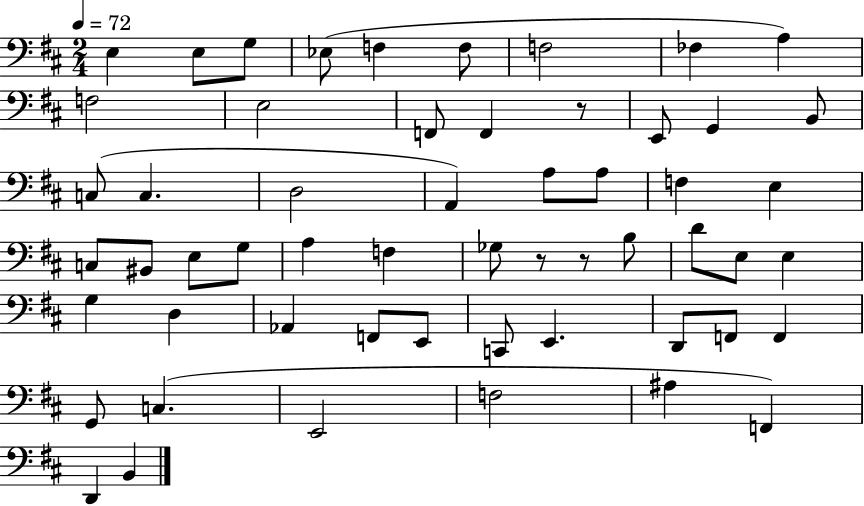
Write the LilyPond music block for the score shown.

{
  \clef bass
  \numericTimeSignature
  \time 2/4
  \key d \major
  \tempo 4 = 72
  e4 e8 g8 | ees8( f4 f8 | f2 | fes4 a4) | \break f2 | e2 | f,8 f,4 r8 | e,8 g,4 b,8 | \break c8( c4. | d2 | a,4) a8 a8 | f4 e4 | \break c8 bis,8 e8 g8 | a4 f4 | ges8 r8 r8 b8 | d'8 e8 e4 | \break g4 d4 | aes,4 f,8 e,8 | c,8 e,4. | d,8 f,8 f,4 | \break g,8 c4.( | e,2 | f2 | ais4 f,4) | \break d,4 b,4 | \bar "|."
}